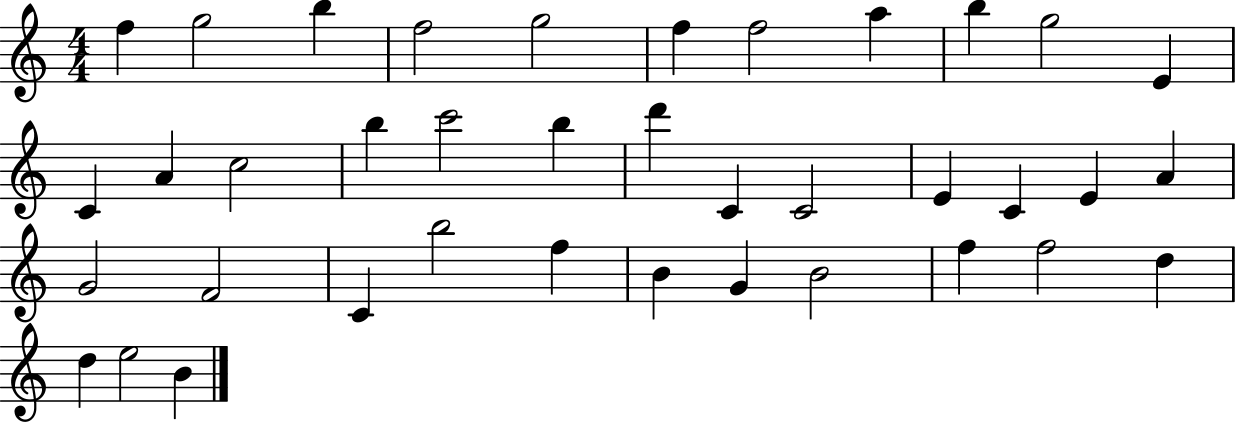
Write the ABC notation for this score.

X:1
T:
M:4/4
L:1/8
K:C
f2 g4 b2 | f4 g4 | f2 f4 a2 | b2 g4 E2 |
C2 A2 c4 | b2 c'4 b2 | d'2 C2 C4 | E2 C2 E2 A2 |
G4 F4 | C2 b4 f2 | B2 G2 B4 | f2 f4 d2 |
d2 e4 B2 |]